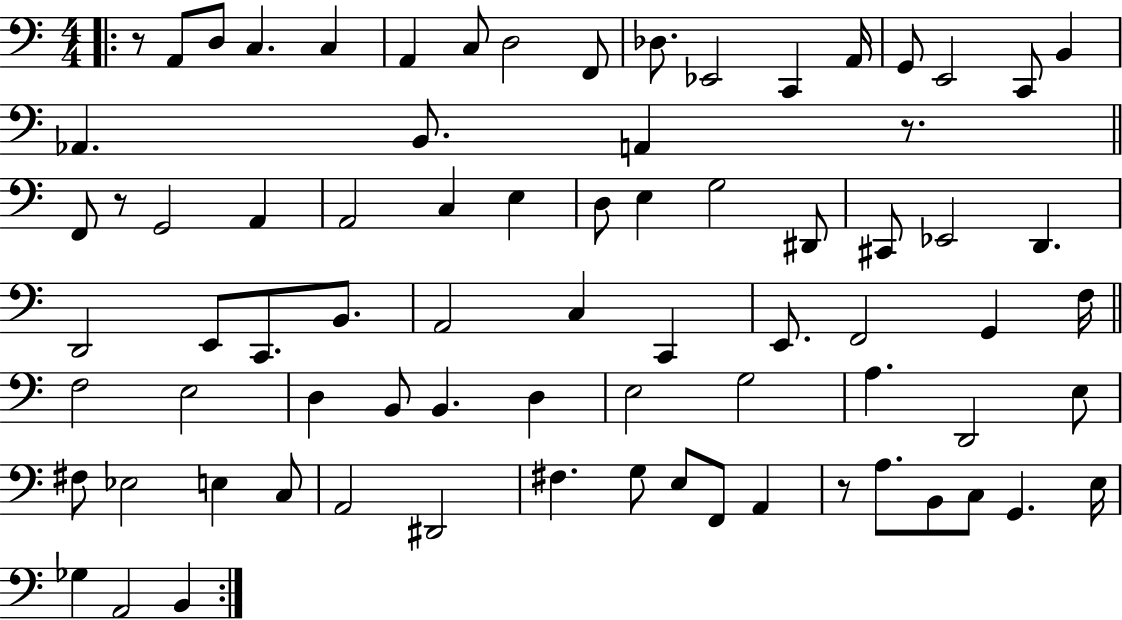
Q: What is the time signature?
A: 4/4